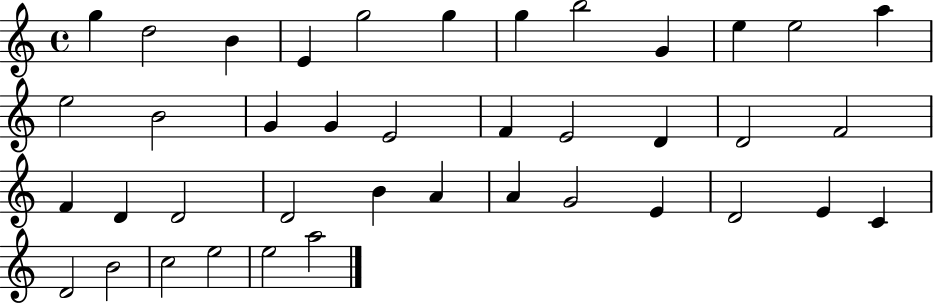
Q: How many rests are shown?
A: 0